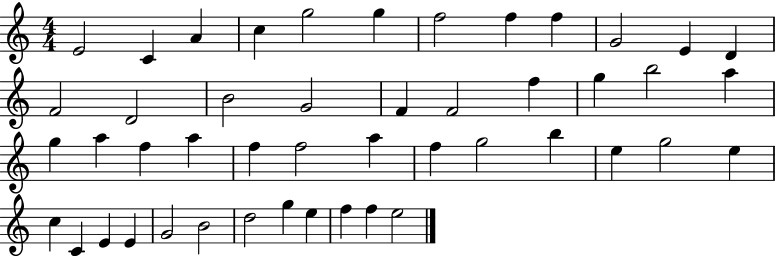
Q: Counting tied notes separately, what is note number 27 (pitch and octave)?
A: F5